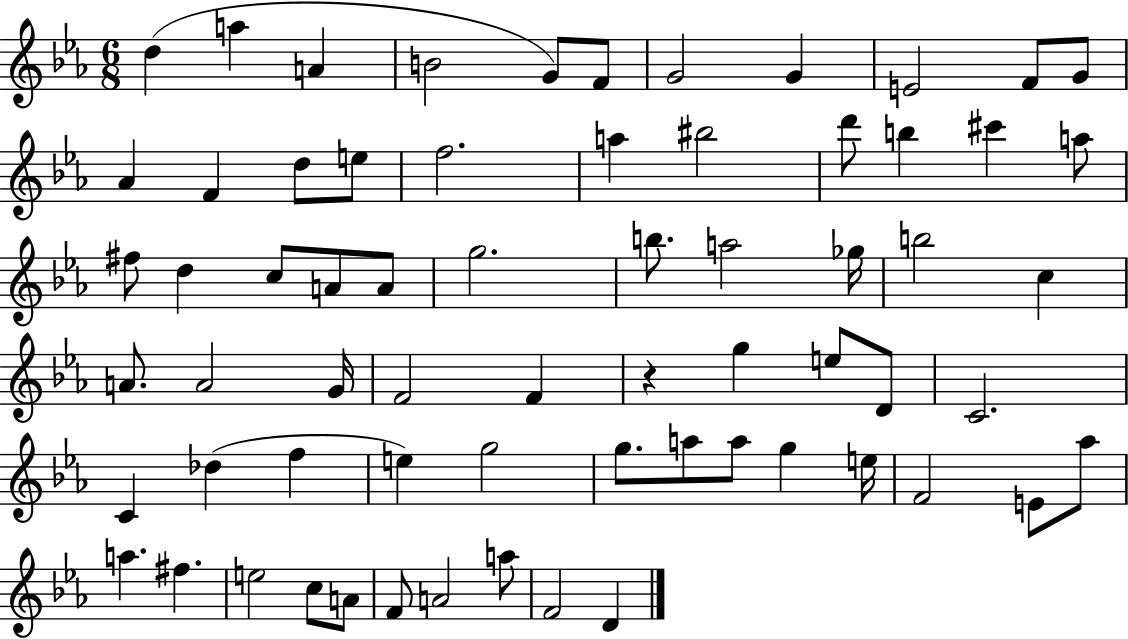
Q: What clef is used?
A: treble